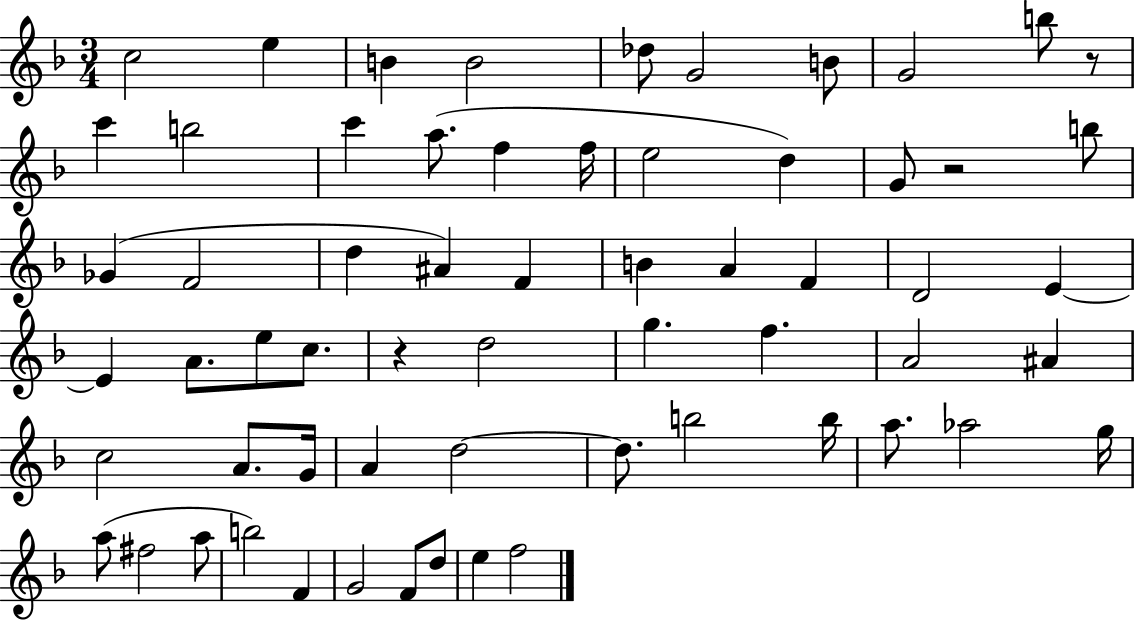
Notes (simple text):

C5/h E5/q B4/q B4/h Db5/e G4/h B4/e G4/h B5/e R/e C6/q B5/h C6/q A5/e. F5/q F5/s E5/h D5/q G4/e R/h B5/e Gb4/q F4/h D5/q A#4/q F4/q B4/q A4/q F4/q D4/h E4/q E4/q A4/e. E5/e C5/e. R/q D5/h G5/q. F5/q. A4/h A#4/q C5/h A4/e. G4/s A4/q D5/h D5/e. B5/h B5/s A5/e. Ab5/h G5/s A5/e F#5/h A5/e B5/h F4/q G4/h F4/e D5/e E5/q F5/h